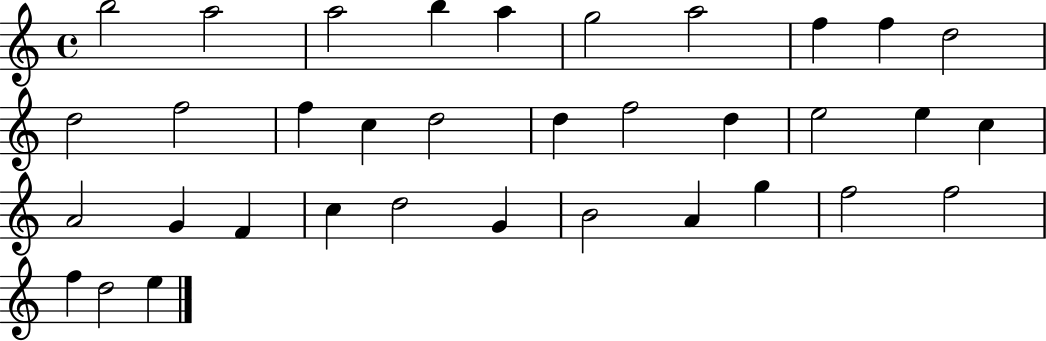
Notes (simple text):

B5/h A5/h A5/h B5/q A5/q G5/h A5/h F5/q F5/q D5/h D5/h F5/h F5/q C5/q D5/h D5/q F5/h D5/q E5/h E5/q C5/q A4/h G4/q F4/q C5/q D5/h G4/q B4/h A4/q G5/q F5/h F5/h F5/q D5/h E5/q